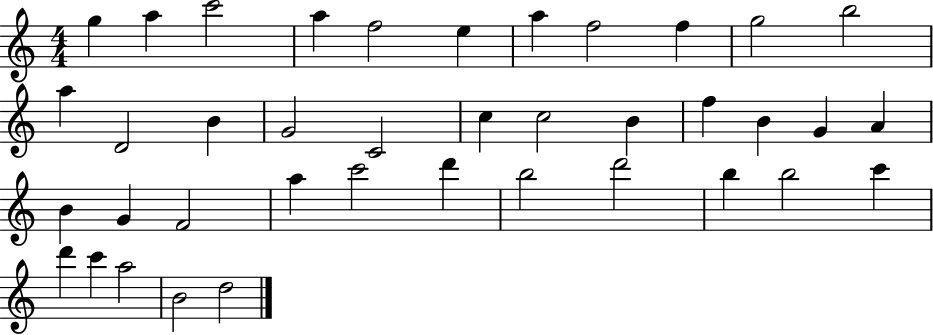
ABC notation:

X:1
T:
M:4/4
L:1/8
K:C
g2 a2 c'4 | a2 f4 e2 | a2 f4 f2 | g4 b4 |
a2 D4 B2 | G4 C4 | c2 c4 B2 | f2 B2 G2 A2 |
B2 G2 F4 | a2 c'4 d'2 | b4 d'4 | b2 b4 c'2 |
d'2 c'2 a4 | B4 d4 |]